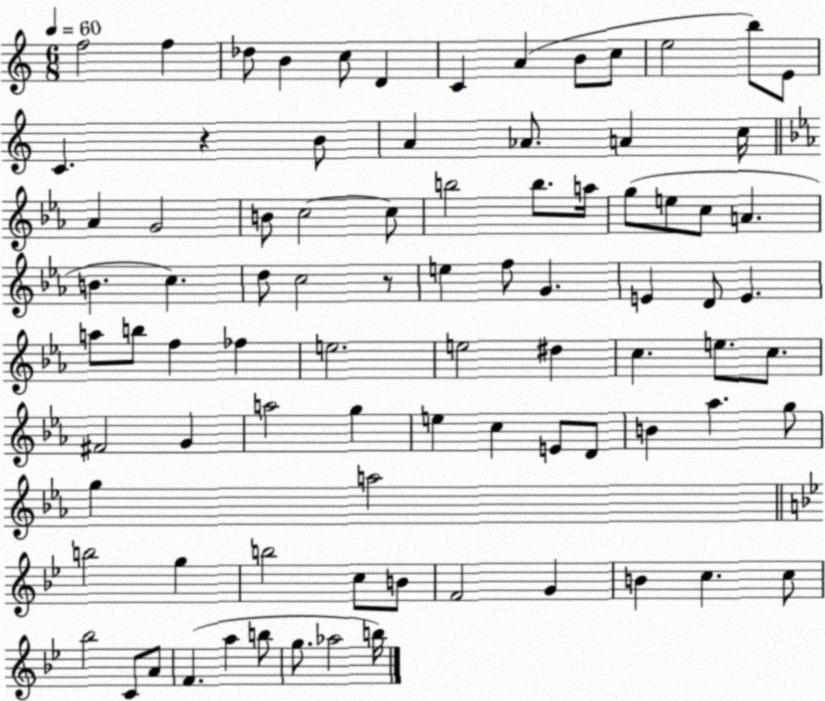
X:1
T:
M:6/8
L:1/8
Q:1/4=60
K:C
f4 f2 | _d B2 c =D2 | C2 (A2 B c | e4 b) E |
C3 z2 B | A2 _A3/2 =A2 c/2 ||
K:Cm
A2 G4 | =B c4- c | =b4 =b3/2 =a/2 | (g =e c =A3 |
=B3 c3) | d c4 z | =e2 f G3 | =E2 D =E3 |
=a =b f2 _f2 | =e6 | =e4 ^d2 | c3 =e3/2 c3/2 |
^F4 G2 | =a4 g2 | =e2 c2 =E D | =B2 a3 g |
g2 =a4 ||
K:Gm
=b4 g2 | =b4 c =B | F4 G2 | =B2 c3 c |
b4 C A | (F3 a2 =b | g3/2 _a4 =b/2) |]